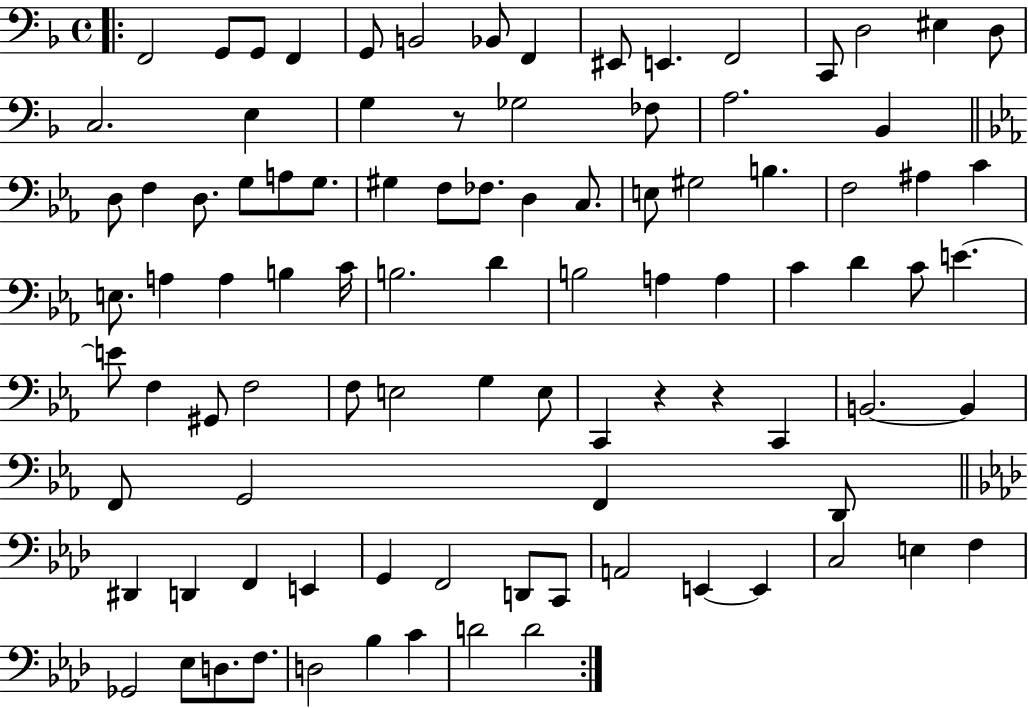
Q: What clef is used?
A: bass